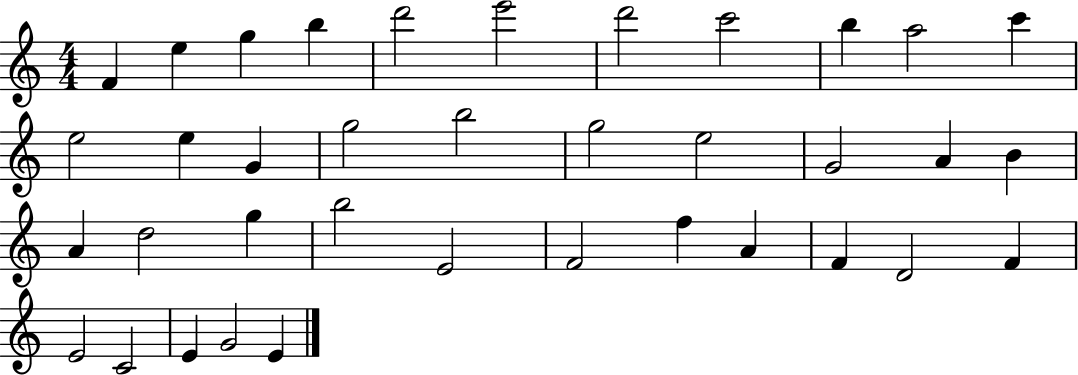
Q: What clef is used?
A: treble